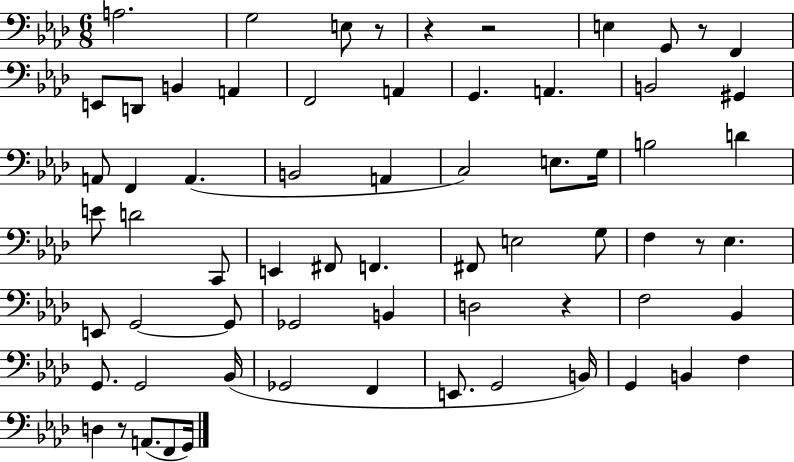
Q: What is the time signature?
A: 6/8